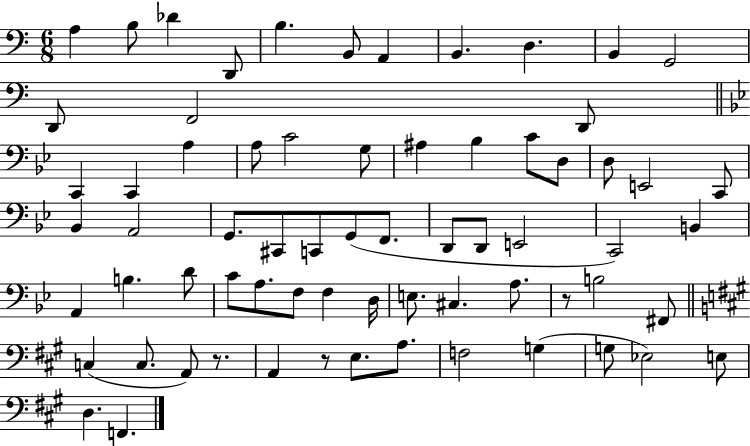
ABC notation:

X:1
T:
M:6/8
L:1/8
K:C clef=bass
A,2 B, _D2 =D,, | B,3 B,, A,,2 | B,,3 D,3 | B,,2 G,,4 |
D,, F,,4 D,, ||
K:Bb clef=bass
C,,2 C,,2 A,2 | A, C4 G, | ^A,2 B,2 C D, | D, =E,,4 C,, |
B,,2 A,,4 | G,,3/2 ^C,, =C,, (G,, F,,3/2 | D,, D,, =E,,4 | C,,4) =B,,2 |
A,,2 =B,3 D | C A,3/2 F, F,2 D,/2 | =E,3/2 ^C,3 A,3/2 | z =B,4 ^F,, ||
K:A clef=bass
(=C,2 =C,3/2 A,,) z3/2 | A,,2 z E,3/2 A,3/2 | =F,4 (=G,2 | =G, _E,4) =E, |
D,3 =F,,3 |]